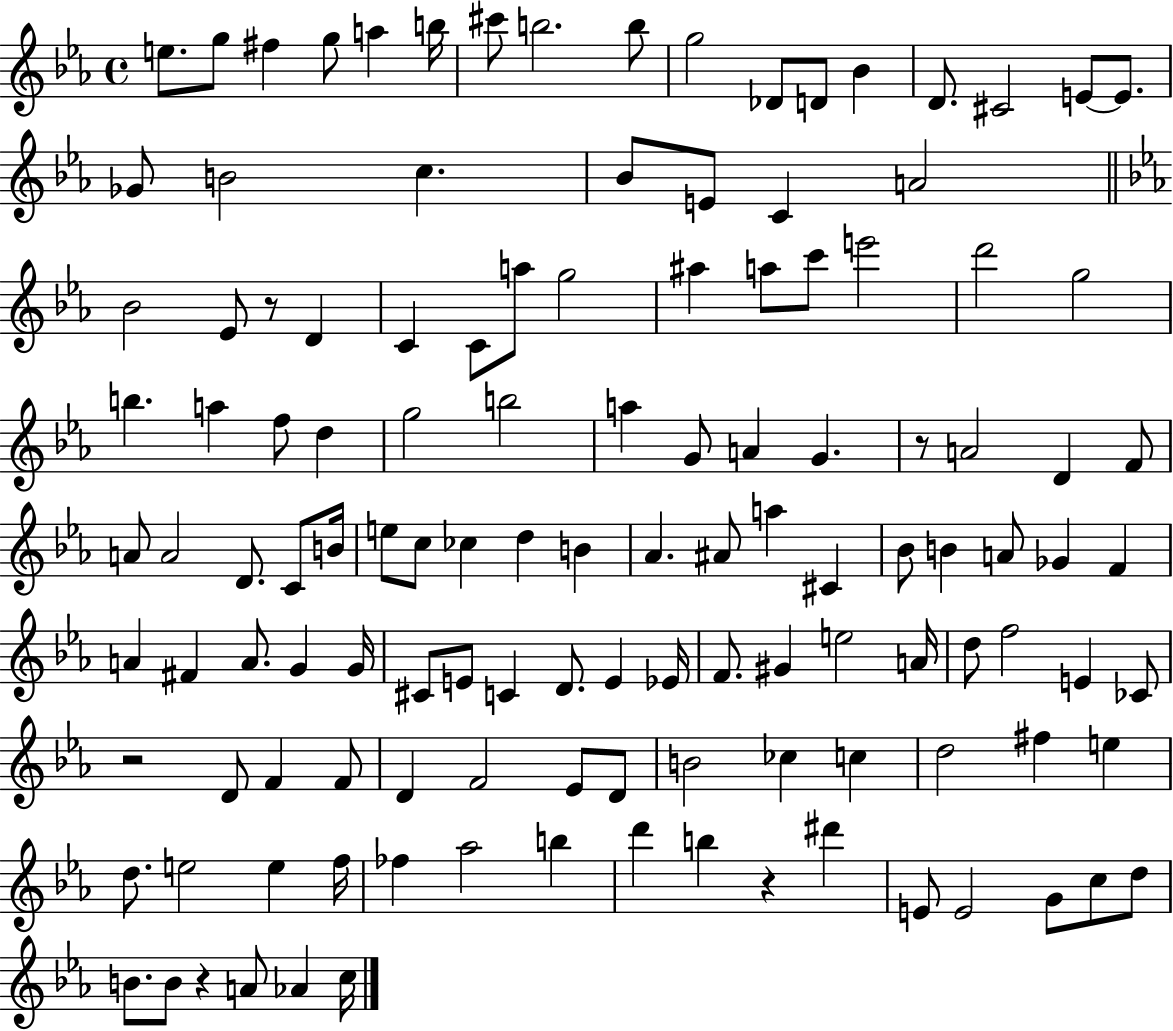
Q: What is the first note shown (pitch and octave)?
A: E5